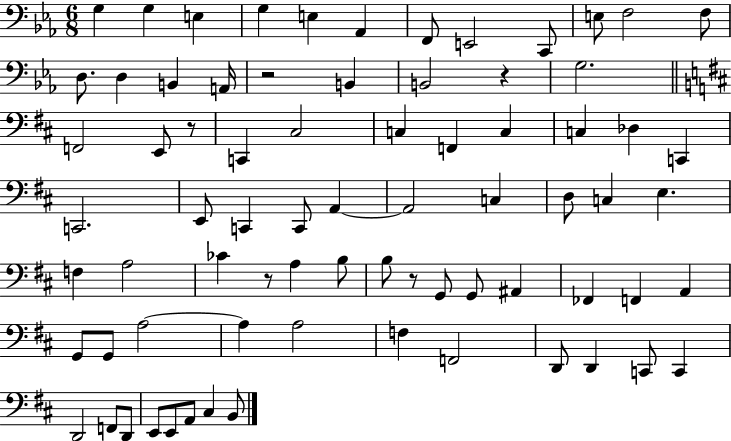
G3/q G3/q E3/q G3/q E3/q Ab2/q F2/e E2/h C2/e E3/e F3/h F3/e D3/e. D3/q B2/q A2/s R/h B2/q B2/h R/q G3/h. F2/h E2/e R/e C2/q C#3/h C3/q F2/q C3/q C3/q Db3/q C2/q C2/h. E2/e C2/q C2/e A2/q A2/h C3/q D3/e C3/q E3/q. F3/q A3/h Cb4/q R/e A3/q B3/e B3/e R/e G2/e G2/e A#2/q Fb2/q F2/q A2/q G2/e G2/e A3/h A3/q A3/h F3/q F2/h D2/e D2/q C2/e C2/q D2/h F2/e D2/e E2/e E2/e A2/e C#3/q B2/e